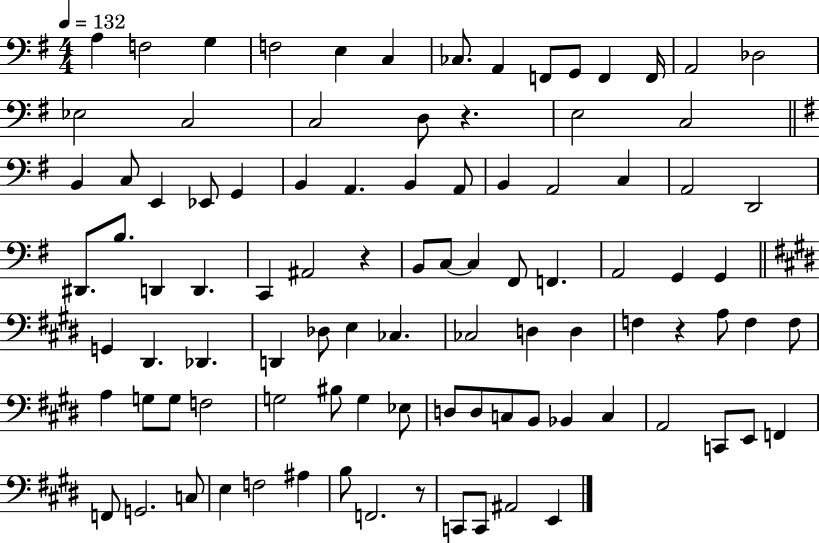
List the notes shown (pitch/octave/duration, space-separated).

A3/q F3/h G3/q F3/h E3/q C3/q Cb3/e. A2/q F2/e G2/e F2/q F2/s A2/h Db3/h Eb3/h C3/h C3/h D3/e R/q. E3/h C3/h B2/q C3/e E2/q Eb2/e G2/q B2/q A2/q. B2/q A2/e B2/q A2/h C3/q A2/h D2/h D#2/e. B3/e. D2/q D2/q. C2/q A#2/h R/q B2/e C3/e C3/q F#2/e F2/q. A2/h G2/q G2/q G2/q D#2/q. Db2/q. D2/q Db3/e E3/q Cb3/q. Cb3/h D3/q D3/q F3/q R/q A3/e F3/q F3/e A3/q G3/e G3/e F3/h G3/h B#3/e G3/q Eb3/e D3/e D3/e C3/e B2/e Bb2/q C3/q A2/h C2/e E2/e F2/q F2/e G2/h. C3/e E3/q F3/h A#3/q B3/e F2/h. R/e C2/e C2/e A#2/h E2/q